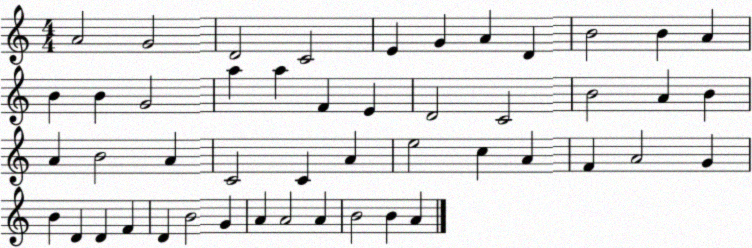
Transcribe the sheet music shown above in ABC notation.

X:1
T:
M:4/4
L:1/8
K:C
A4 G4 | D4 C4 | E2 G2 A2 D2 | B4 B2 A2 |
B2 B2 G4 | a2 a2 F2 E2 | D4 C4 | B4 A2 B2 |
A2 B4 A2 | C4 C2 A2 | e4 c2 A2 | F2 A4 G2 |
B2 D2 D2 F2 | D2 B4 G2 | A2 A4 A2 | B4 B2 A2 |]